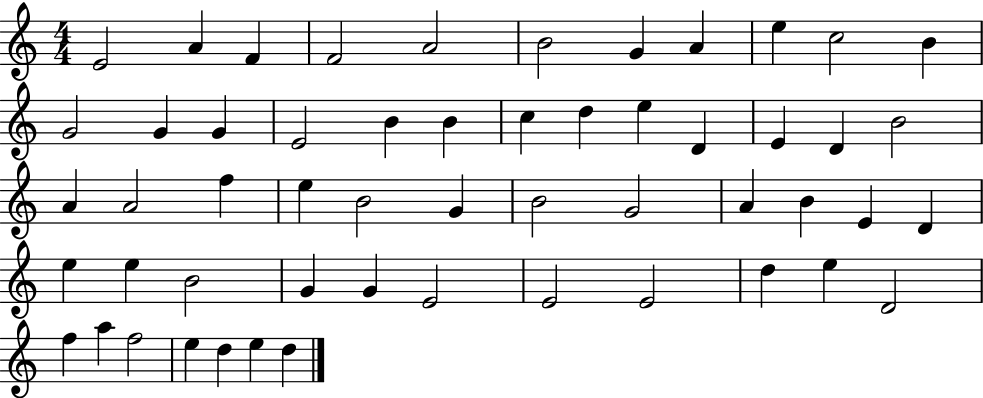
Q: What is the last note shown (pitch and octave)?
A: D5